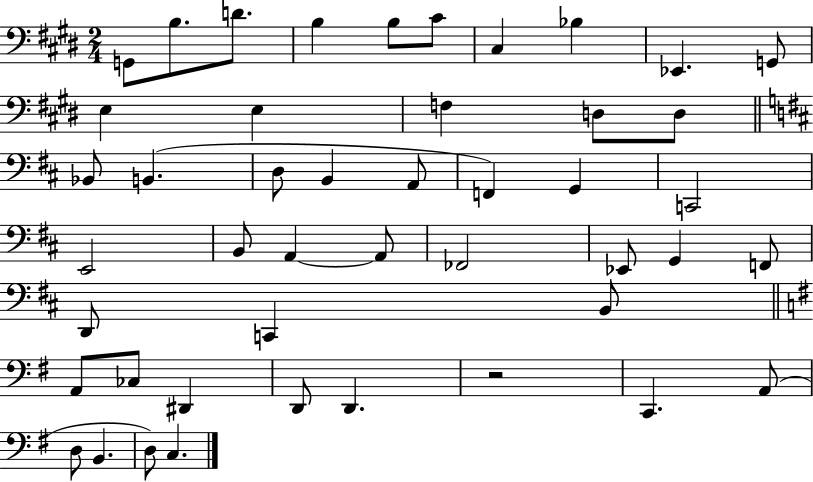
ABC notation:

X:1
T:
M:2/4
L:1/8
K:E clef=bass
=G,, B,3/2 =D3/2 | B,2 B, C | C,2 _B,2 | _E,,3 =G,, |
E,2 E,2 | =F,2 =D, =D, ||
K:Bm clef=bass
_B,, (=B,,3 | D, B,,2 A,, | =F,,2) G,,2 | =C,,4 |
E,,4 | B,, A,,2- A,, | _F,,4 | _E,, G,,2 =F,, |
D,, =C,,2 B,, ||
K:Em clef=bass
A,, _C, ^D,,2 | D,, D,,3 | z4 | C,,3 (A,, |
D, B,,3 | D,) C,3 |]